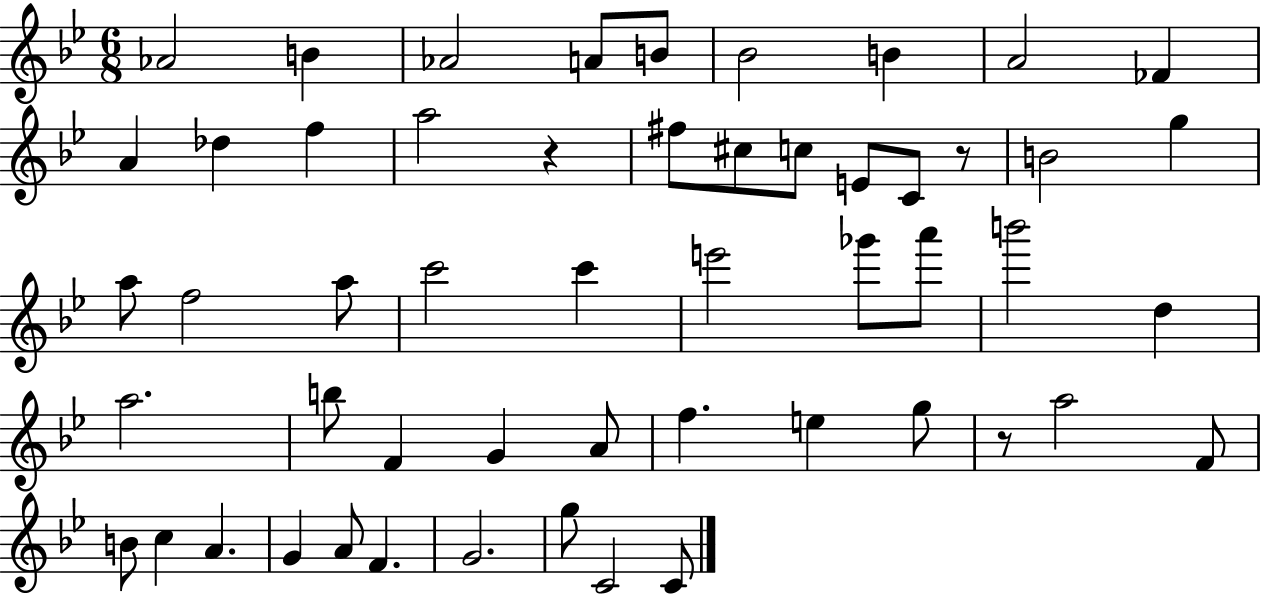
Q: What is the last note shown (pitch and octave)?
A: C4